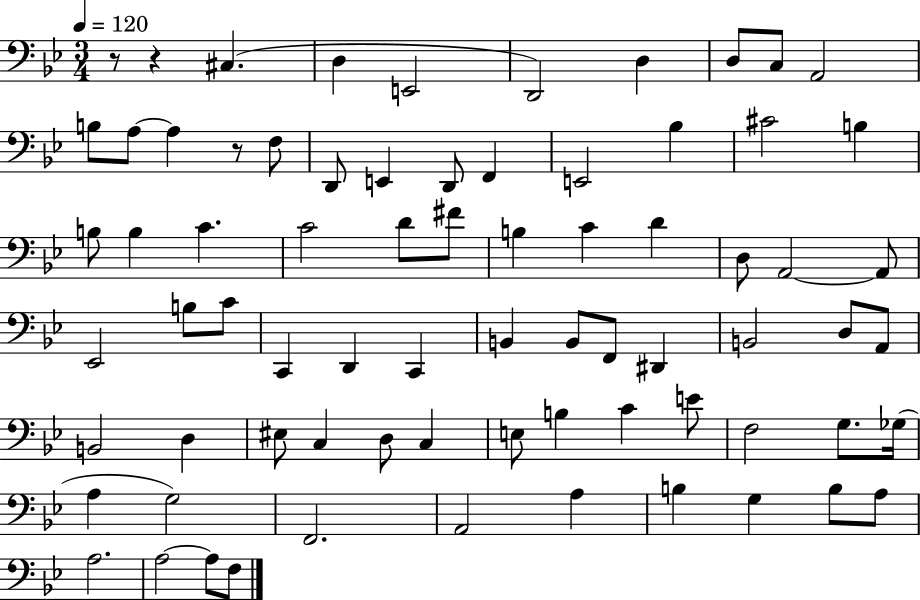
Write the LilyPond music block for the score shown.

{
  \clef bass
  \numericTimeSignature
  \time 3/4
  \key bes \major
  \tempo 4 = 120
  r8 r4 cis4.( | d4 e,2 | d,2) d4 | d8 c8 a,2 | \break b8 a8~ a4 r8 f8 | d,8 e,4 d,8 f,4 | e,2 bes4 | cis'2 b4 | \break b8 b4 c'4. | c'2 d'8 fis'8 | b4 c'4 d'4 | d8 a,2~ a,8 | \break ees,2 b8 c'8 | c,4 d,4 c,4 | b,4 b,8 f,8 dis,4 | b,2 d8 a,8 | \break b,2 d4 | eis8 c4 d8 c4 | e8 b4 c'4 e'8 | f2 g8. ges16( | \break a4 g2) | f,2. | a,2 a4 | b4 g4 b8 a8 | \break a2. | a2~ a8 f8 | \bar "|."
}